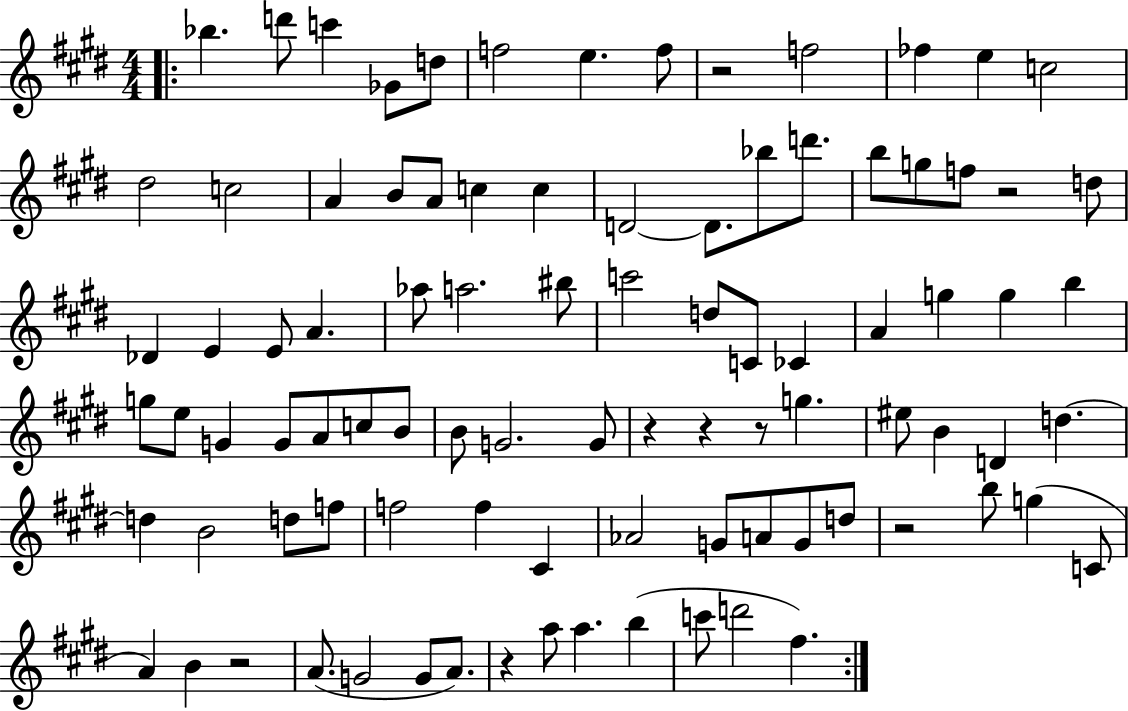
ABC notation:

X:1
T:
M:4/4
L:1/8
K:E
|: _b3 =d' =c'2 _G =d | =f4 e3 =f | z4 =f4 | _f2 e2 =c4 |
d4 =c4 | A2 B A =c2 =c2 | =D4- =D3/2 _b =d'3/2 | b =g =f z4 =d |
_D2 E2 E A3 | _a =a6 ^b | =c'4 =d =C _C2 | A2 =g2 =g2 b2 |
=g e =G2 =G A =c B | B =G6 =G | z2 z2 z =g3 | ^e B2 =D2 =d3- |
=d2 B4 =d =f | =f4 =f2 C2 | _A4 =G =A =G =d | z4 b (=g2 =C |
A2) B2 z4 | (A3/2 =G4 =G A3/2) | z2 a a3 (b2 | =c' =d'4 f3) :|